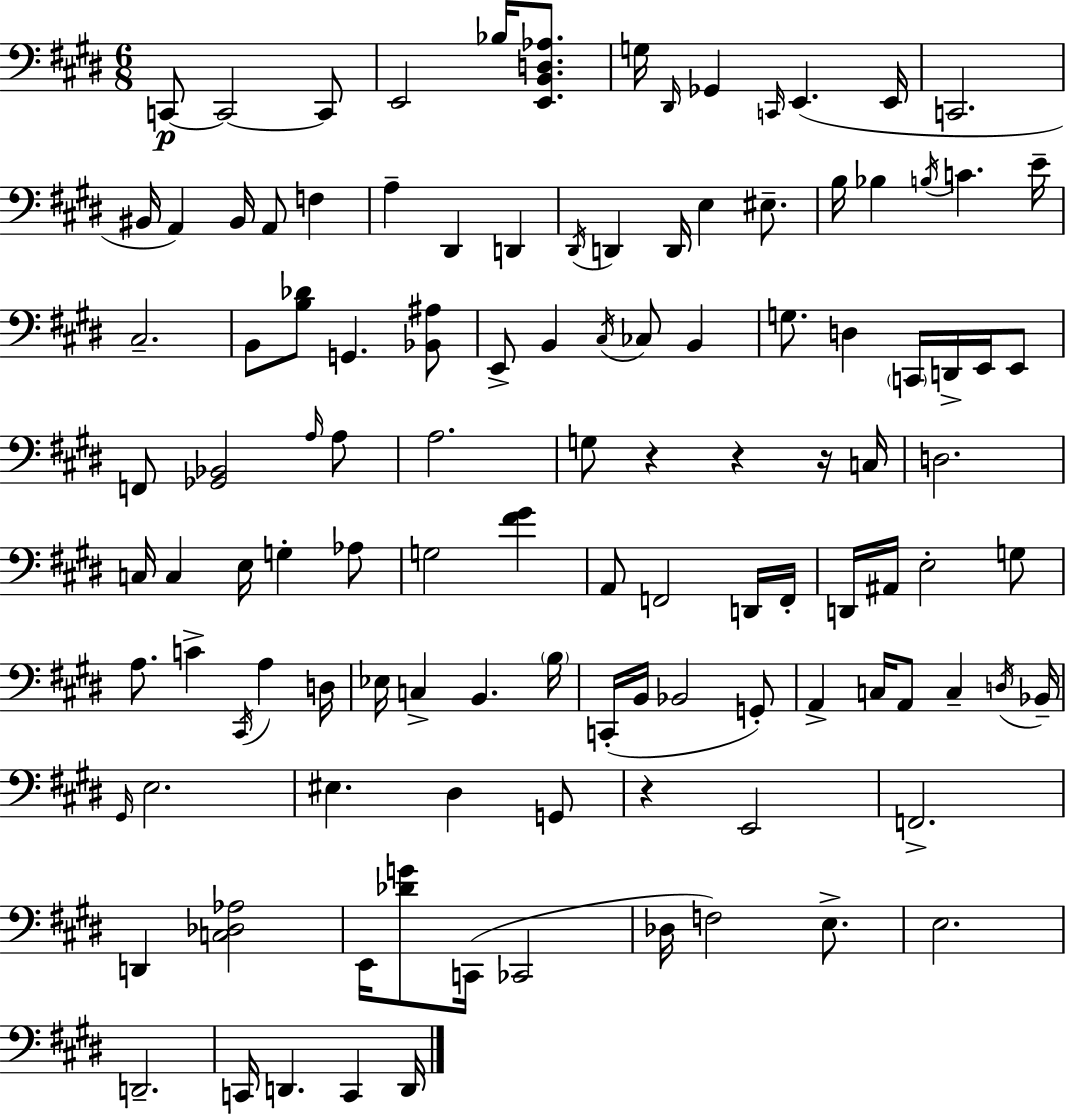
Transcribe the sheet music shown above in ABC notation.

X:1
T:
M:6/8
L:1/8
K:E clef=bass
!p!=C,,- =C,,4- =C,, | E,,4 _B,/2 [E,,=B,,=D,_A,]3/2 | =G,/2 {D,,/2} _G,,2 {=C,,/2} (E,,3 E,,/2 | =C,,6 |
^B,,/2 A,,2) ^B,,/2 A,, =F,2 | !tenuto!A,2 D,,2 =D,,2 | {/D,,/2} =D,,2 =D,,/2 E,2 !tenuto!^E,3/2 | B,/2 _B,2 {/=B,/2} =C3 !tenuto!E/2 |
!tenuto!C,6 | B,, [B,_D] =G,,3 [_B,,^A,] | !accent!E,, B,,2 {/C,/2} _C, B,,2 | =G,3/2 =D,2 =C,,/2 !accent!=D,,/2 E,,/2 E,, |
=F,, [_G,,_B,,]4 {A,/2} A, | A,6 | =G, z2 z2 z/2 =C,/2 | =D,6 |
=C,/2 =C,2 E,/2 .=G,2 _A, | =G,4 [F^G]2 | A,, =F,,4 =D,,/2 .=F,,/2 | =D,,/2 ^A,,/2 .E,4 =G, |
A,3/2 !accent!=C2 {/^C,,/2} A,2 =D,/2 | _E,/2 !accent!=C,2 B,,3 B,/2 | (.=C,,/2 B,,/2 _B,,4 .=G,,) | !accent!A,,2 =C,/2 A,, !tenuto!=C,2 {/=D,/2} !tenuto!_B,,/2 |
{G,,/2} E,6 | ^E,3 D,2 =G,, | z2 E,,4 | !accent!=F,,6 |
=D,,2 [=C,_D,_A,]4 | E,,/2 [_D=G] (=C,,/2 _C,,4 | _D,/2 =F,4) !accent!E,3/2 | E,6 |
!tenuto!=D,,6 | =C,,/2 =D,,3 =C,,2 =D,,/2 |]